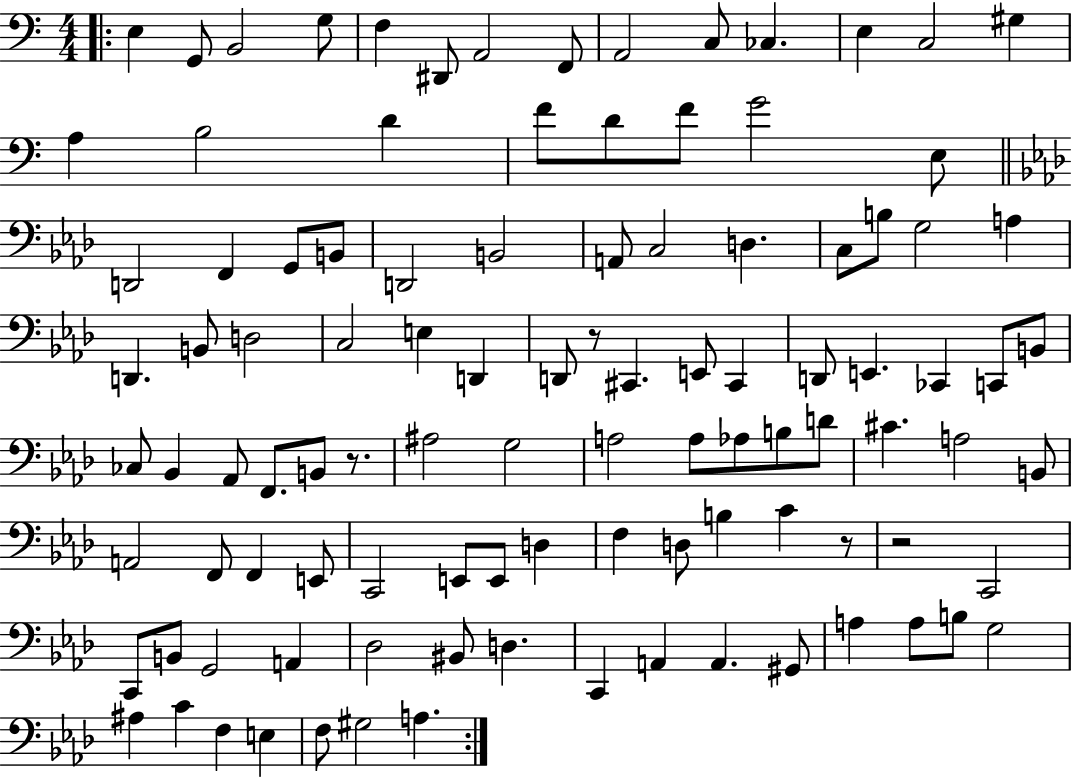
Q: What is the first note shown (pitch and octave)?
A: E3